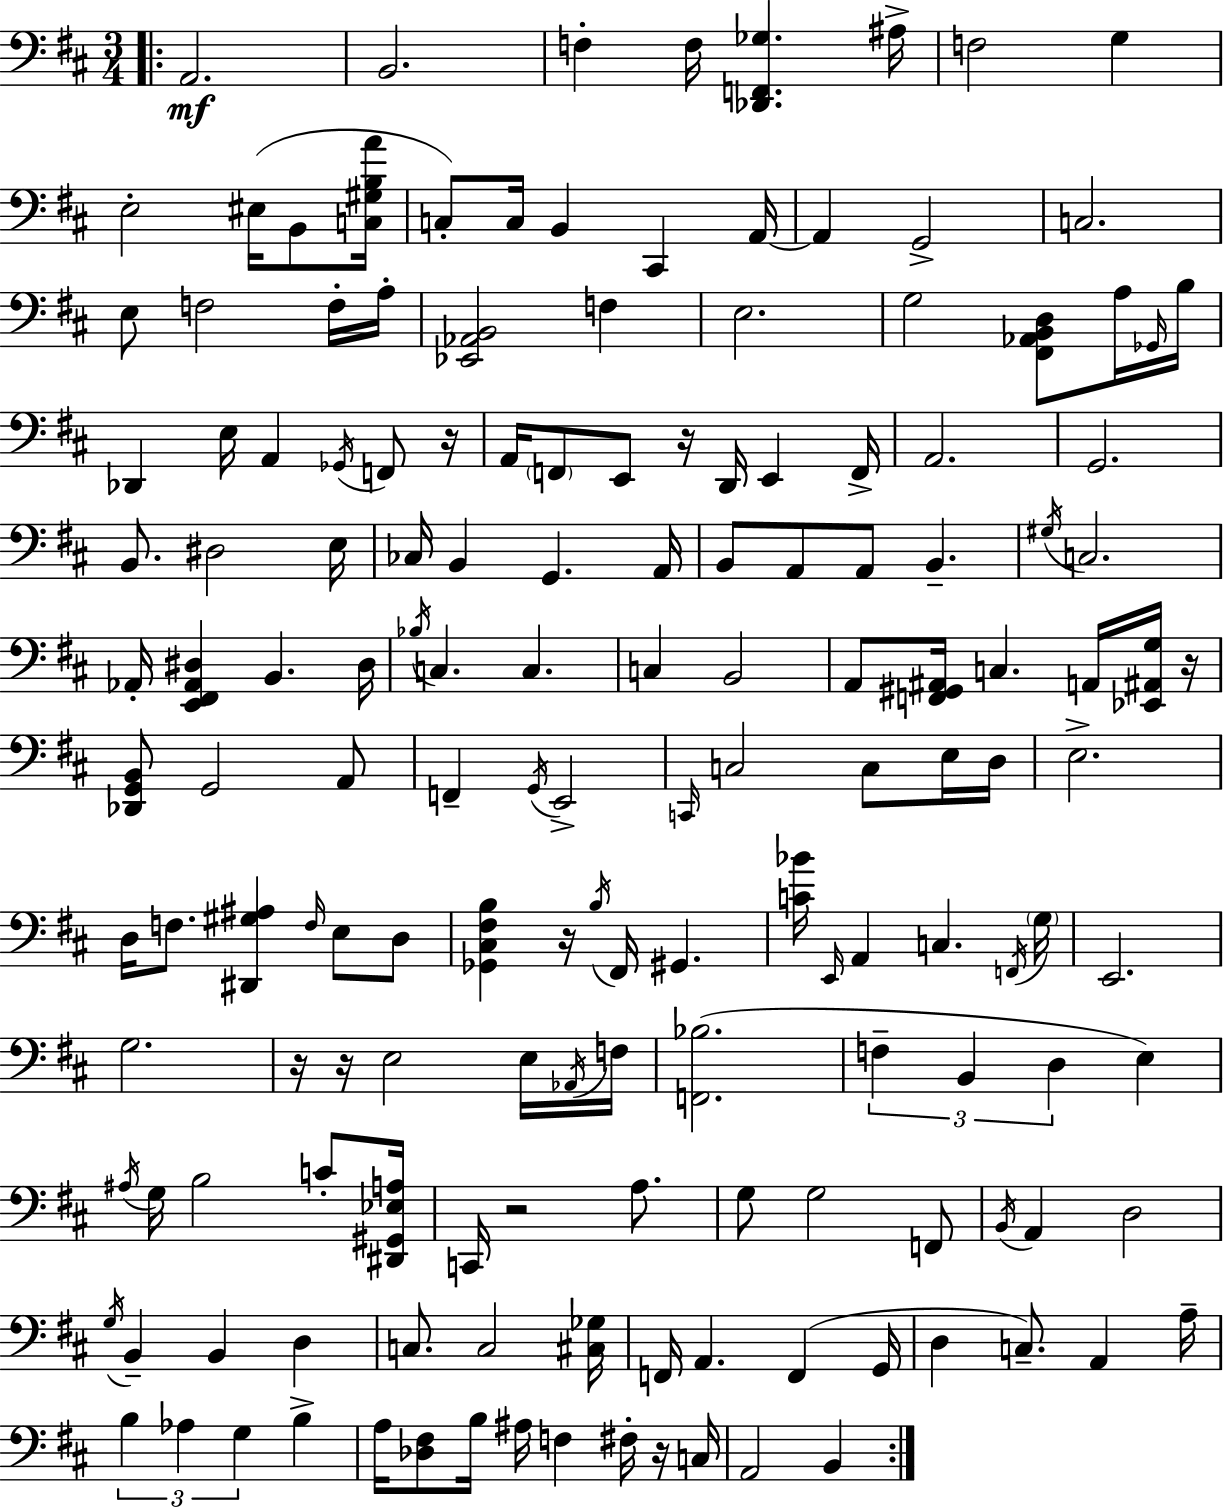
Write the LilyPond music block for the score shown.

{
  \clef bass
  \numericTimeSignature
  \time 3/4
  \key d \major
  \repeat volta 2 { \bar ".|:" a,2.\mf | b,2. | f4-. f16 <des, f, ges>4. ais16-> | f2 g4 | \break e2-. eis16( b,8 <c gis b a'>16 | c8-.) c16 b,4 cis,4 a,16~ | a,4 g,2-> | c2. | \break e8 f2 f16-. a16-. | <ees, aes, b,>2 f4 | e2. | g2 <fis, aes, b, d>8 a16 \grace { ges,16 } b16 | \break des,4 e16 a,4 \acciaccatura { ges,16 } f,8 r16 | a,16 \parenthesize f,8 e,8 r16 d,16 e,4 f,16-> | a,2. | g,2. | \break b,8. dis2 e16 | ces16 b,4 g,4. a,16 | b,8 a,8 a,8 b,4.-- | \acciaccatura { gis16 } c2. | \break aes,16-. <e, fis, aes, dis>4 b,4. dis16 | \acciaccatura { bes16 } c4. c4. | c4 b,2 | a,8 <f, gis, ais,>16 c4. a,16 <ees, ais, g>16 r16 | \break <des, g, b,>8 g,2 a,8 | f,4-- \acciaccatura { g,16 } e,2-> | \grace { c,16 } c2 c8 e16 d16 | e2.-> | \break d16 f8. <dis, gis ais>4 \grace { f16 } e8 d8 | <ges, cis fis b>4 r16 \acciaccatura { b16 } fis,16 gis,4. | <c' bes'>16 \grace { e,16 } a,4 c4. \acciaccatura { f,16 } \parenthesize g16 | e,2. | \break g2. | r16 r16 e2 e16 \acciaccatura { aes,16 } f16 | <f, bes>2.( | \tuplet 3/2 { f4-- b,4 d4 } e4) | \break \acciaccatura { ais16 } g16 b2 c'8-. <dis, gis, ees a>16 | c,16 r2 a8. | g8 g2 f,8 | \acciaccatura { b,16 } a,4 d2 | \break \acciaccatura { g16 } b,4-- b,4 d4 | c8. c2 <cis ges>16 | f,16 a,4. f,4( g,16 | d4 c8.--) a,4 a16-- | \break \tuplet 3/2 { b4 aes4 g4 } b4-> | a16 <des fis>8 b16 ais16 f4 fis16-. r16 c16 | a,2 b,4 | }
}